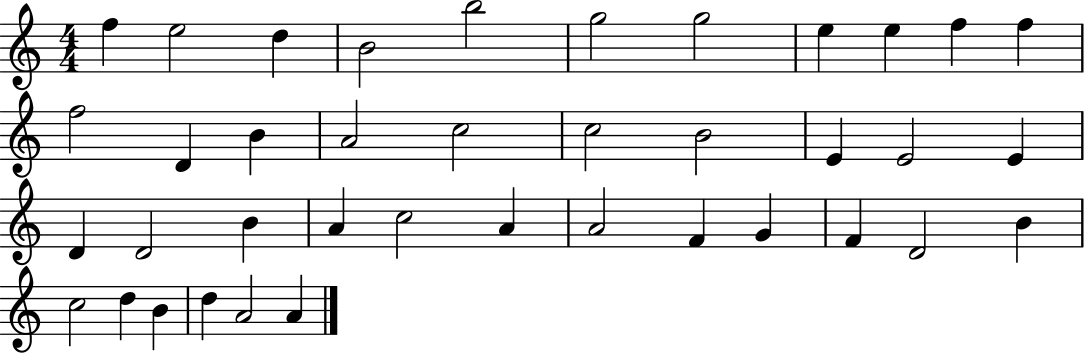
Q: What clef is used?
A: treble